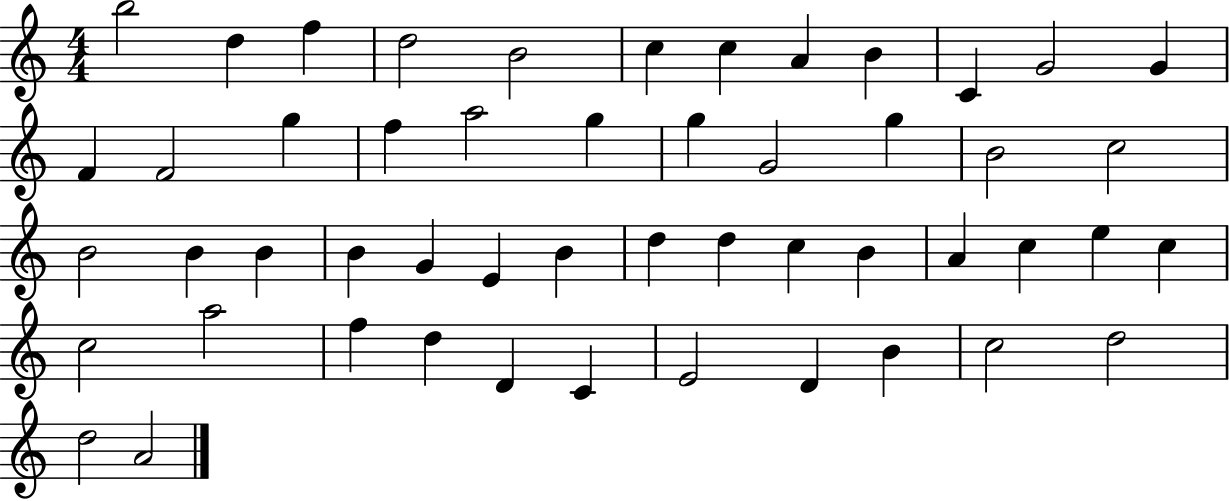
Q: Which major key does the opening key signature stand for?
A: C major